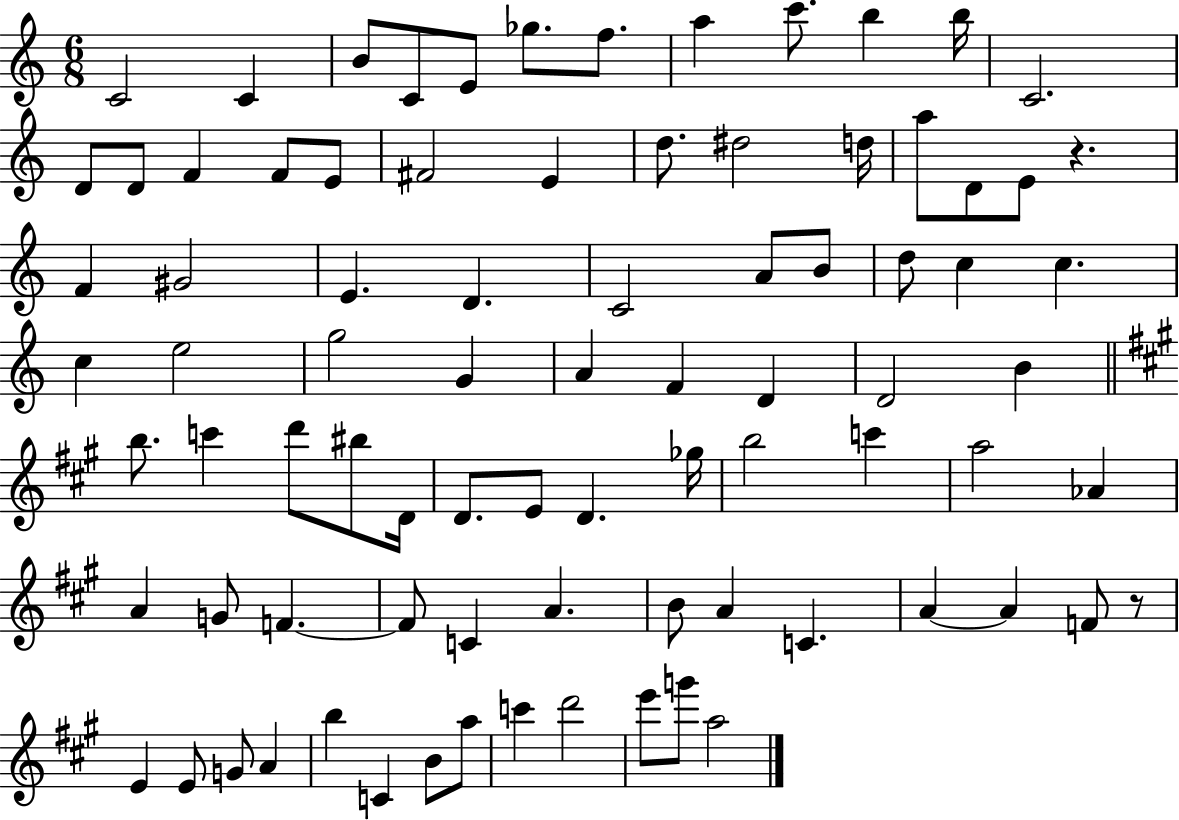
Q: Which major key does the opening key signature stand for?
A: C major